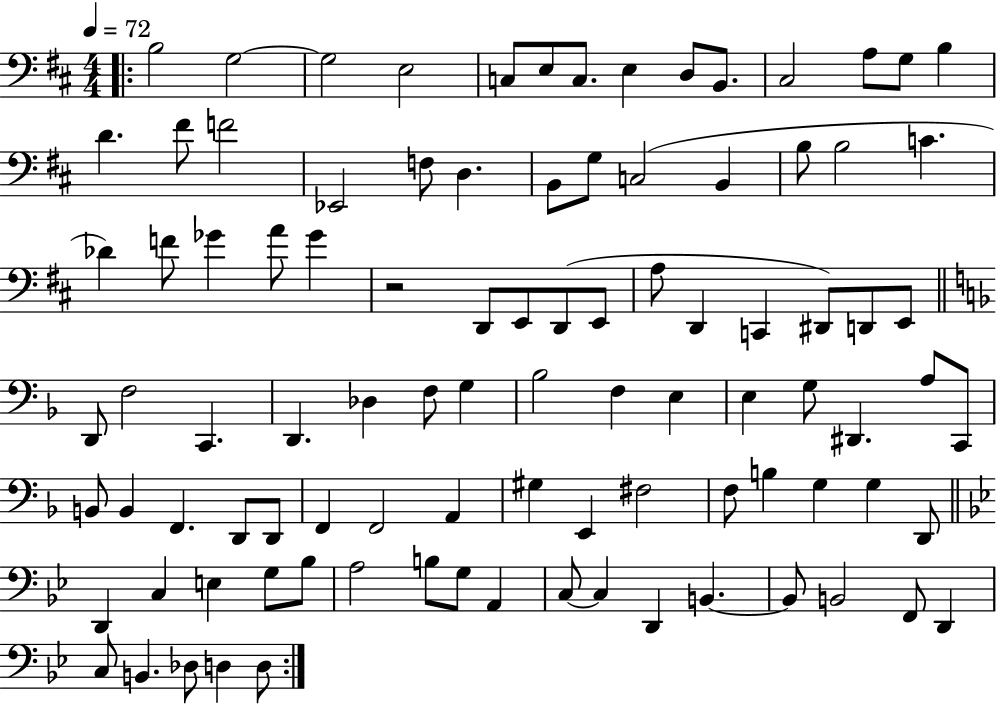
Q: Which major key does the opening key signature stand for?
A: D major